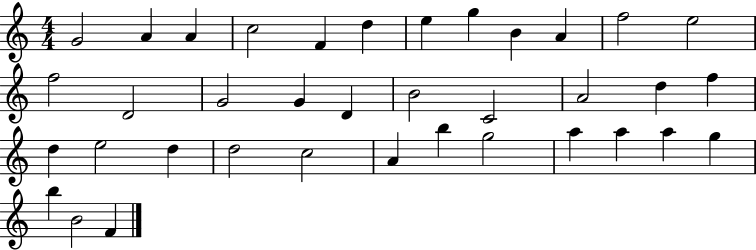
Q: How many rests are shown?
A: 0